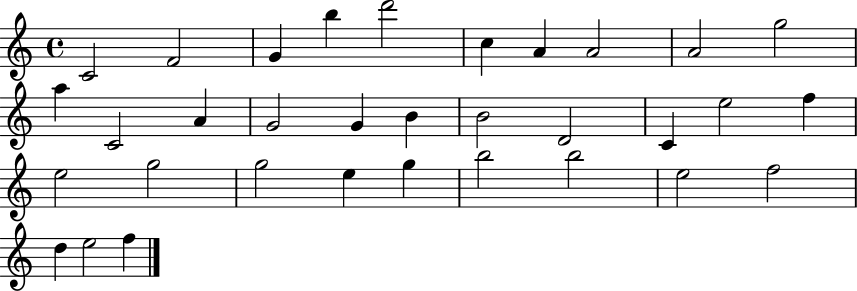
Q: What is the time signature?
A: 4/4